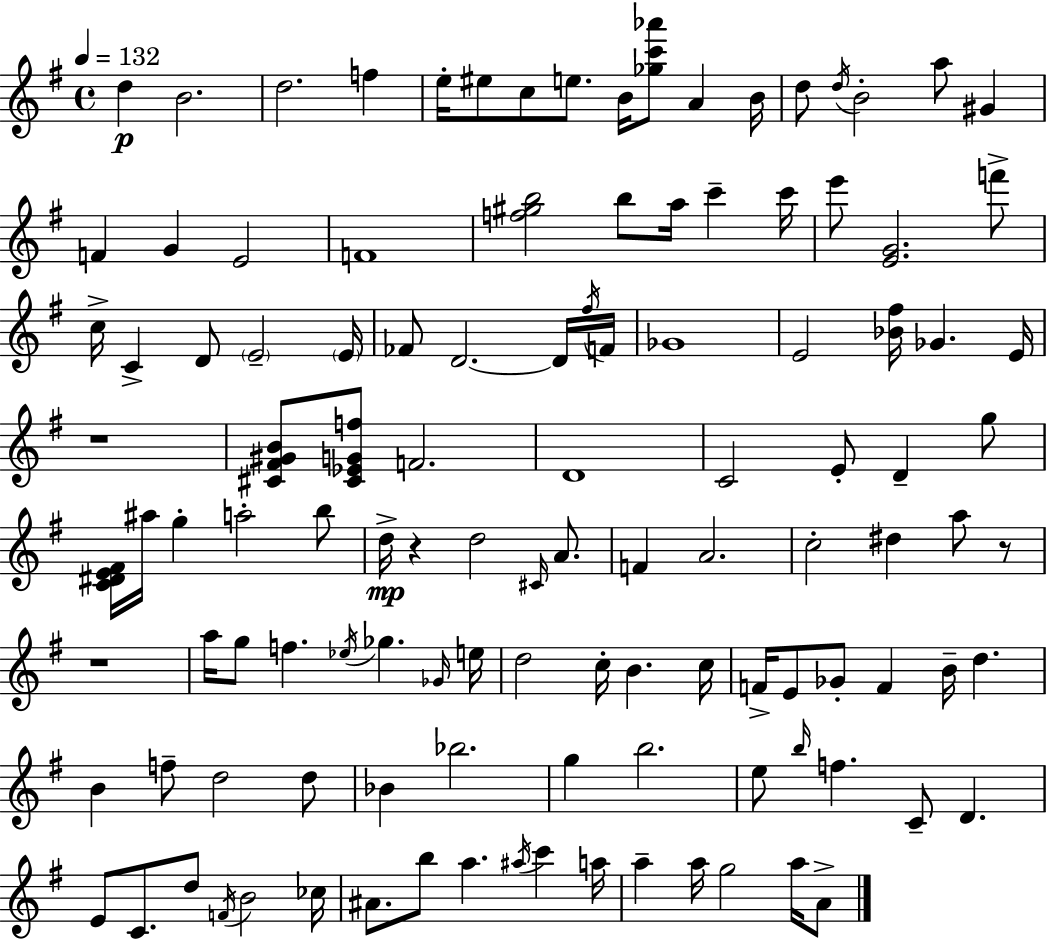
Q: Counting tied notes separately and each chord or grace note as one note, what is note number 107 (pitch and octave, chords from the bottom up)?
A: C6